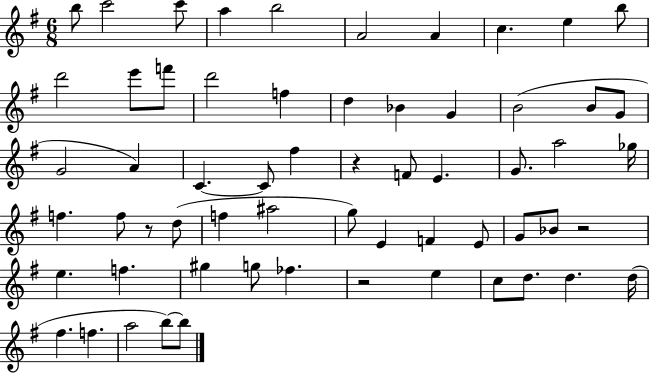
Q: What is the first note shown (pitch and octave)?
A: B5